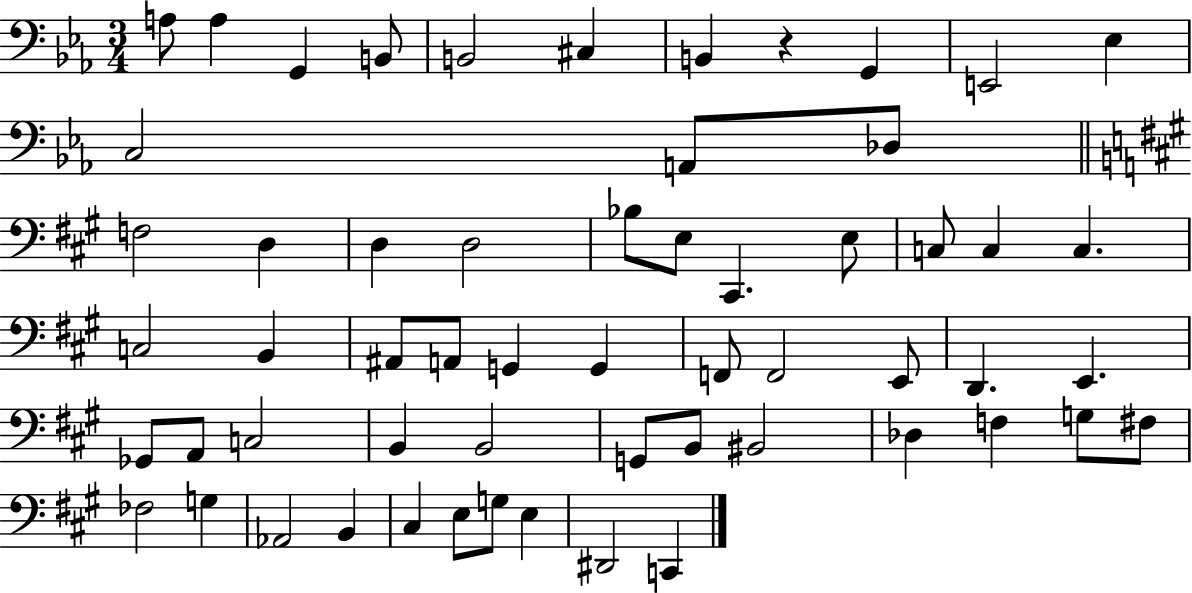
{
  \clef bass
  \numericTimeSignature
  \time 3/4
  \key ees \major
  a8 a4 g,4 b,8 | b,2 cis4 | b,4 r4 g,4 | e,2 ees4 | \break c2 a,8 des8 | \bar "||" \break \key a \major f2 d4 | d4 d2 | bes8 e8 cis,4. e8 | c8 c4 c4. | \break c2 b,4 | ais,8 a,8 g,4 g,4 | f,8 f,2 e,8 | d,4. e,4. | \break ges,8 a,8 c2 | b,4 b,2 | g,8 b,8 bis,2 | des4 f4 g8 fis8 | \break fes2 g4 | aes,2 b,4 | cis4 e8 g8 e4 | dis,2 c,4 | \break \bar "|."
}